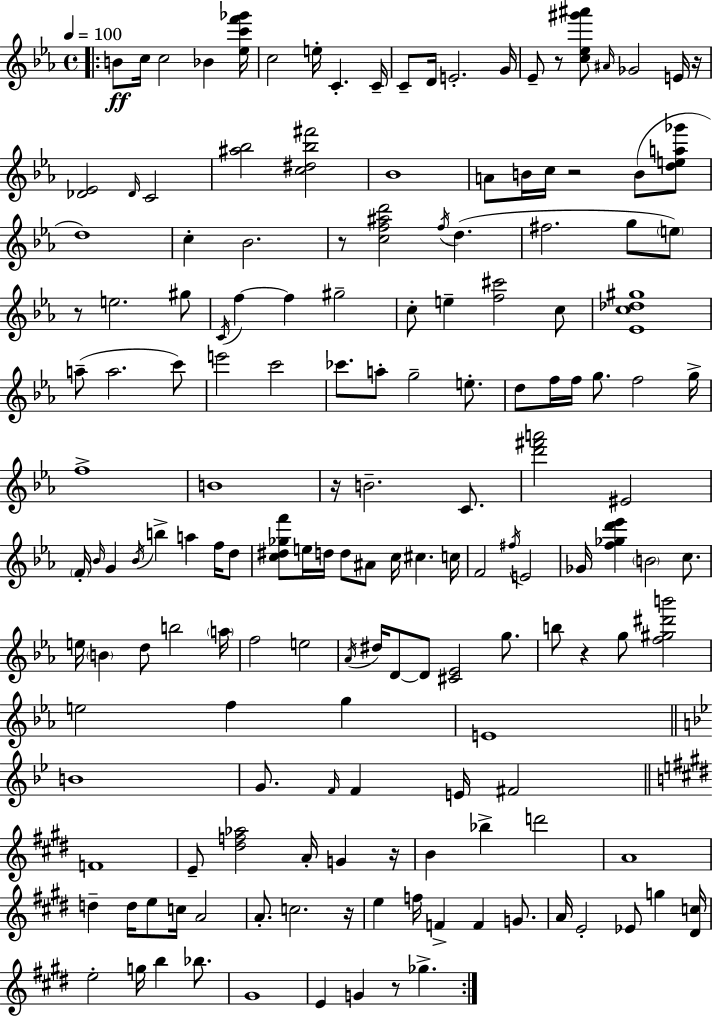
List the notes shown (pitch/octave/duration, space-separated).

B4/e C5/s C5/h Bb4/q [Eb5,C6,F6,Gb6]/s C5/h E5/s C4/q. C4/s C4/e D4/s E4/h. G4/s Eb4/e R/e [C5,Eb5,G#6,A#6]/e {A#4/s} Gb4/h E4/s R/s [Db4,Eb4]/h {Db4/s} C4/h [A#5,Bb5]/h [C5,D#5,Bb5,F#6]/h Bb4/w A4/e B4/s C5/s R/h B4/e [D5,E5,A5,Gb6]/e D5/w C5/q Bb4/h. R/e [C5,F5,A#5,D6]/h {F5/s} D5/q. F#5/h. G5/e E5/e R/e E5/h. G#5/e {C4/s} F5/q F5/q G#5/h C5/e E5/q [F5,C#6]/h C5/e [Eb4,C5,Db5,G#5]/w A5/e A5/h. C6/e E6/h C6/h Cb6/e. A5/e G5/h E5/e. D5/e F5/s F5/s G5/e. F5/h G5/s F5/w B4/w R/s B4/h. C4/e. [D6,F#6,A6]/h E#4/h F4/s {Bb4/s} G4/q {Bb4/s} B5/q A5/q F5/s D5/e [C5,D#5,Gb5,F6]/e E5/s D5/s D5/e A#4/e C5/s C#5/q. C5/s F4/h {F#5/s} E4/h Gb4/s [F5,Gb5,D6,Eb6]/q B4/h C5/e. E5/s B4/q D5/e B5/h A5/s F5/h E5/h {Ab4/s} D#5/s D4/e D4/e [C#4,Eb4]/h G5/e. B5/e R/q G5/e [F5,G#5,D#6,B6]/h E5/h F5/q G5/q E4/w B4/w G4/e. {F4/s} F4/q E4/s F#4/h F4/w E4/e [D#5,F5,Ab5]/h A4/s G4/q R/s B4/q Bb5/q D6/h A4/w D5/q D5/s E5/e C5/s A4/h A4/e. C5/h. R/s E5/q F5/s F4/q F4/q G4/e. A4/s E4/h Eb4/e G5/q [D#4,C5]/s E5/h G5/s B5/q Bb5/e. G#4/w E4/q G4/q R/e Gb5/q.